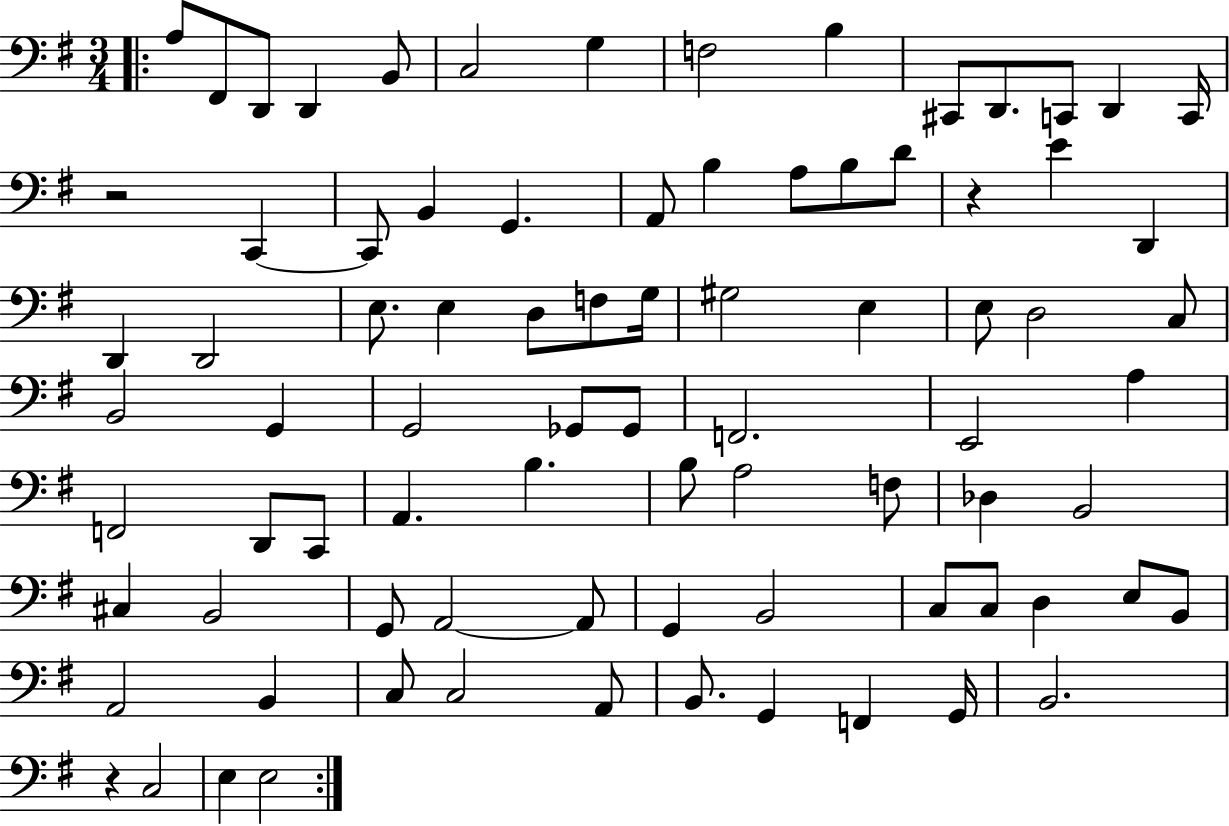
A3/e F#2/e D2/e D2/q B2/e C3/h G3/q F3/h B3/q C#2/e D2/e. C2/e D2/q C2/s R/h C2/q C2/e B2/q G2/q. A2/e B3/q A3/e B3/e D4/e R/q E4/q D2/q D2/q D2/h E3/e. E3/q D3/e F3/e G3/s G#3/h E3/q E3/e D3/h C3/e B2/h G2/q G2/h Gb2/e Gb2/e F2/h. E2/h A3/q F2/h D2/e C2/e A2/q. B3/q. B3/e A3/h F3/e Db3/q B2/h C#3/q B2/h G2/e A2/h A2/e G2/q B2/h C3/e C3/e D3/q E3/e B2/e A2/h B2/q C3/e C3/h A2/e B2/e. G2/q F2/q G2/s B2/h. R/q C3/h E3/q E3/h